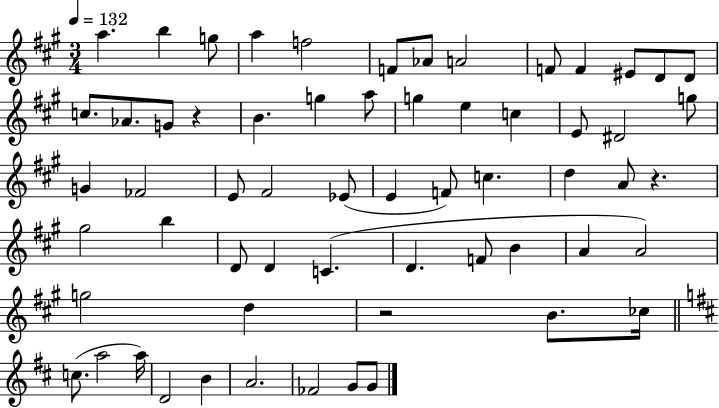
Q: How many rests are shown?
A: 3